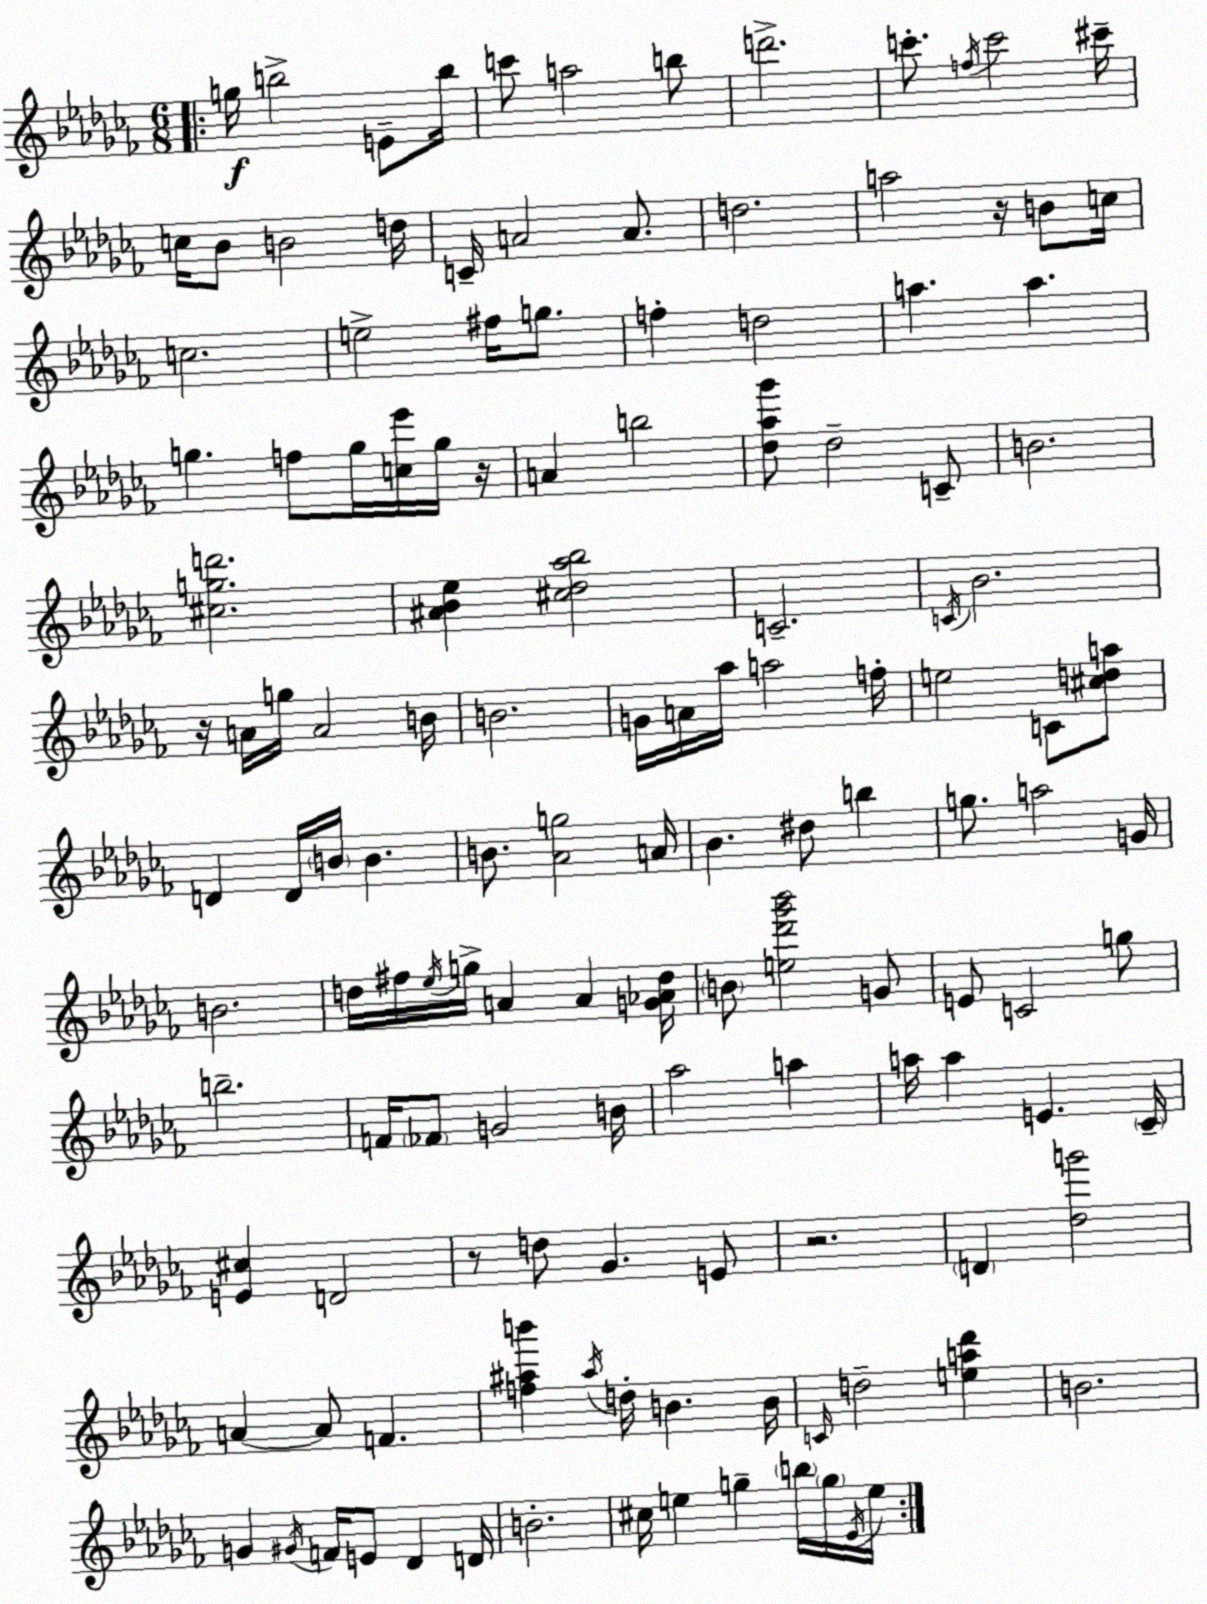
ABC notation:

X:1
T:
M:6/8
L:1/8
K:Abm
|: !f!=g/2 !accent!=b4 !tenuto!=E =b/2 | =c' =a4 =b | !accent!=d'6 | .=c'3/2 {/=f/2} =c'4 !tenuto!^c'/2 |
=c/2 B =B4 =d/2 | !tenuto!=C/2 =A4 =A3/2 | =d6 | =a4 z/2 =B =c/2 |
=c6 | !accent!=e4 ^f/2 =g3/2 | .=f2 =d4 | =a3 =a3 |
=g3 =f =g/2 [=ce']/2 =g/2 z/2 | =A2 =b4 | [dag'] !tenuto!d4 !tenuto!=C | =B6 |
[^c=g=d']6 | [^ABe]2 [^cd_ab]4 | !tenuto!=C6 | {/=C/2} B6 |
z/2 =A/2 =g/2 =A4 =B/2 | =B6 | =G/2 =A/2 _a/2 =a4 .=f/2 | =e4 =C [^c=d=a] |
=D2 =D/2 =B/2 =B3 | =B3/2 [A=g]4 =A/2 | B3 ^d =b2 | =g3/2 =a4 =G/2 |
=B6 | =d/2 ^f/2 {/e/2} !accent!=g/2 =A2 =A2 [=G_A=d]/2 | =B [=ed'g'_b']4 =G | =E =C4 =g |
!tenuto!=b6 | =F/2 _F =G4 =B/2 | a4 =a2 | =a/2 =a2 =E3 !tenuto!C/2 |
[=E^c]2 =D4 | z =d G3 =E | z6 | =D2 [_d=g']4 |
=A2- =A =F3 | [=f^a=b']2 {/^a/2} .=d/2 =B3 =B/2 | {=C/2} !tenuto!=d4 [=e=a_d']2 | =B6 |
=G2 {/^G/2} =F/2 =E D2 =D/2 | .=B6 | ^c/2 =e2 !tenuto!=g2 =b/2 =g/2 {/_E/2} =e/2 :|